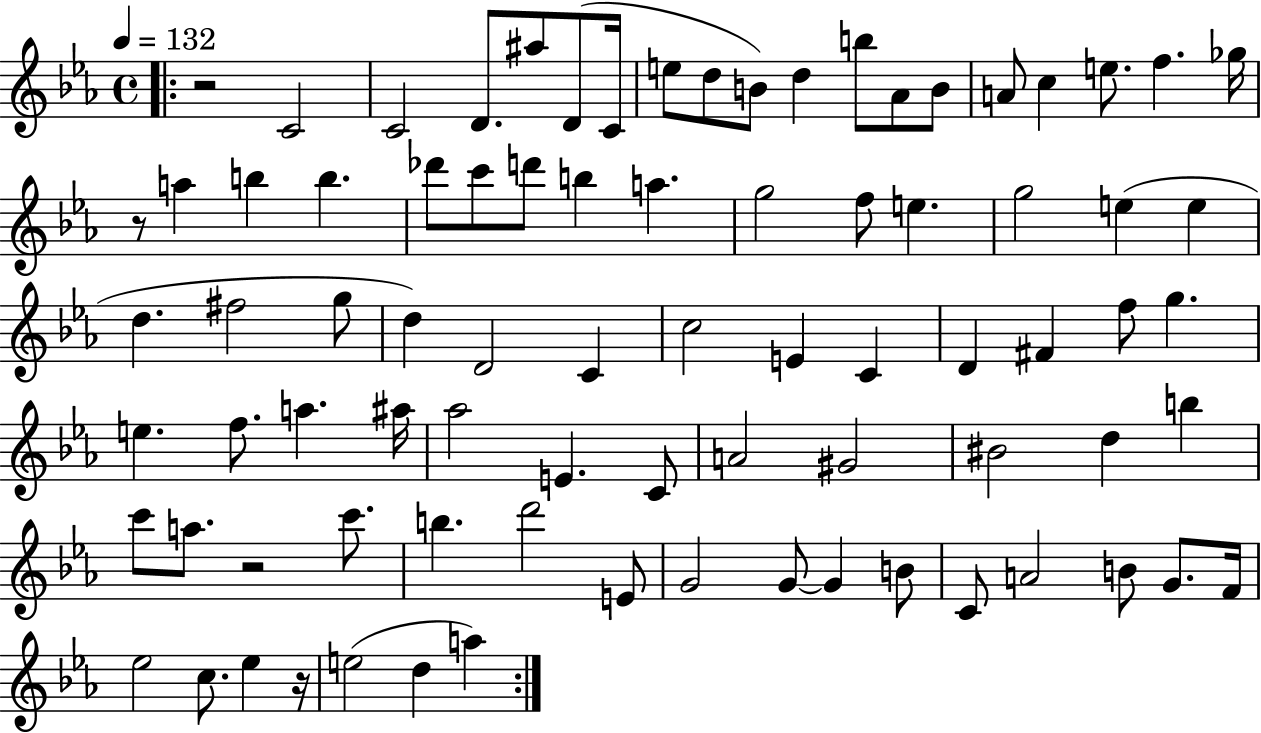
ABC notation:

X:1
T:
M:C
L:1/8
Q:1/4=132
K:Eb
|: z4 C4 | C4 D3/2 ^a (D C/2 | =e d =B) d2 =b A =B | =A c2 =e3/2 f3 _g/2 |
z =a2 =b2 =b3 | _d' c' =d' =b2 =a3 | g4 f =e3 | g4 (=e2 =e2 |
d3 ^f4 g | d2) D4 C2 | c4 =E2 C2 | D2 ^F2 =f g3 |
=e3 f3/2 =a3 ^a/2 | a4 =E3 C | =A4 ^G4 | ^B4 d2 =b2 |
c' =a3/2 z4 c'3/2 | =b3 d'4 =E | G4 G- G2 =B | C =A4 =B G3/2 F/2 |
e4 c3/2 e2 z/2 | (=e4 d2 =a2) :|